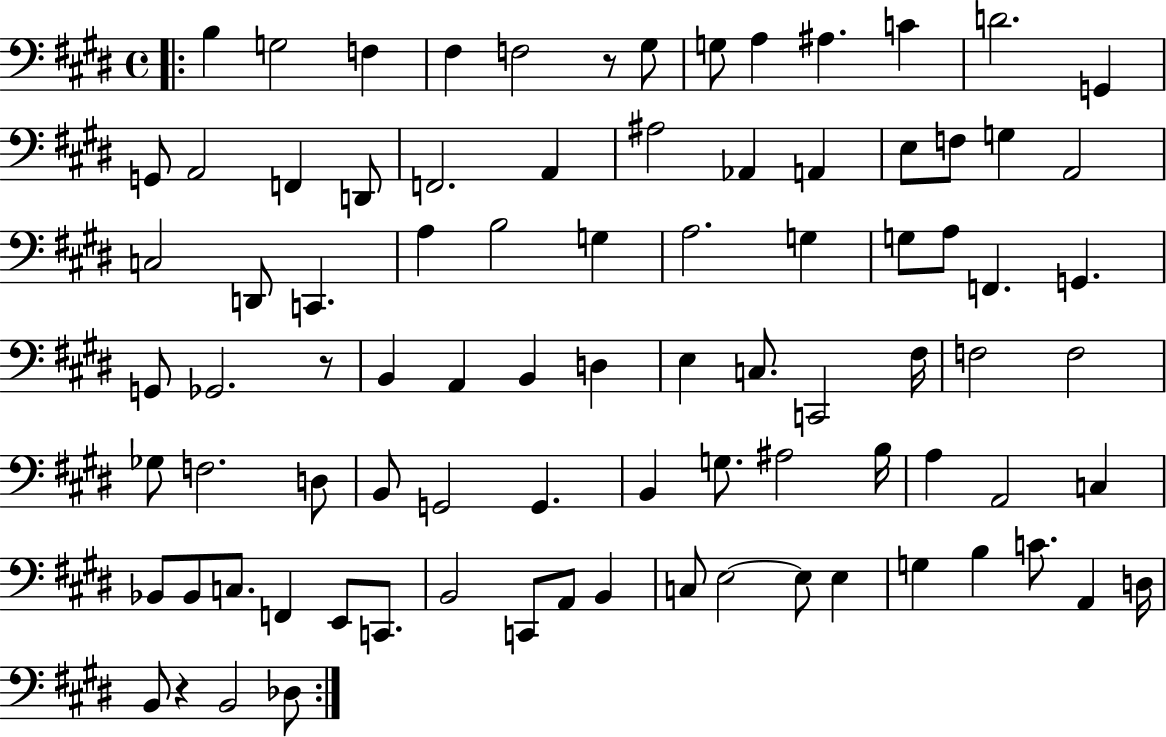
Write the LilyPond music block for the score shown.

{
  \clef bass
  \time 4/4
  \defaultTimeSignature
  \key e \major
  \repeat volta 2 { \bar ".|:" b4 g2 f4 | fis4 f2 r8 gis8 | g8 a4 ais4. c'4 | d'2. g,4 | \break g,8 a,2 f,4 d,8 | f,2. a,4 | ais2 aes,4 a,4 | e8 f8 g4 a,2 | \break c2 d,8 c,4. | a4 b2 g4 | a2. g4 | g8 a8 f,4. g,4. | \break g,8 ges,2. r8 | b,4 a,4 b,4 d4 | e4 c8. c,2 fis16 | f2 f2 | \break ges8 f2. d8 | b,8 g,2 g,4. | b,4 g8. ais2 b16 | a4 a,2 c4 | \break bes,8 bes,8 c8. f,4 e,8 c,8. | b,2 c,8 a,8 b,4 | c8 e2~ e8 e4 | g4 b4 c'8. a,4 d16 | \break b,8 r4 b,2 des8 | }
}